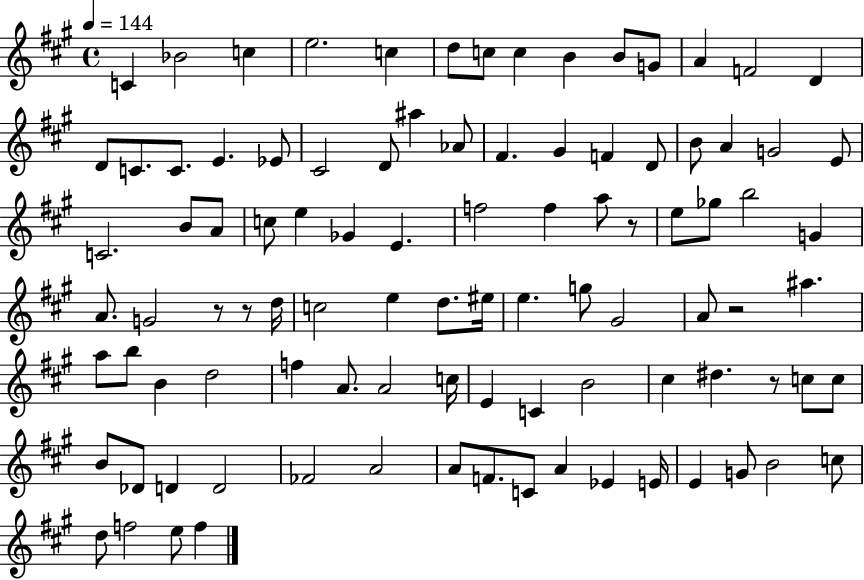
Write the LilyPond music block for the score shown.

{
  \clef treble
  \time 4/4
  \defaultTimeSignature
  \key a \major
  \tempo 4 = 144
  c'4 bes'2 c''4 | e''2. c''4 | d''8 c''8 c''4 b'4 b'8 g'8 | a'4 f'2 d'4 | \break d'8 c'8. c'8. e'4. ees'8 | cis'2 d'8 ais''4 aes'8 | fis'4. gis'4 f'4 d'8 | b'8 a'4 g'2 e'8 | \break c'2. b'8 a'8 | c''8 e''4 ges'4 e'4. | f''2 f''4 a''8 r8 | e''8 ges''8 b''2 g'4 | \break a'8. g'2 r8 r8 d''16 | c''2 e''4 d''8. eis''16 | e''4. g''8 gis'2 | a'8 r2 ais''4. | \break a''8 b''8 b'4 d''2 | f''4 a'8. a'2 c''16 | e'4 c'4 b'2 | cis''4 dis''4. r8 c''8 c''8 | \break b'8 des'8 d'4 d'2 | fes'2 a'2 | a'8 f'8. c'8 a'4 ees'4 e'16 | e'4 g'8 b'2 c''8 | \break d''8 f''2 e''8 f''4 | \bar "|."
}